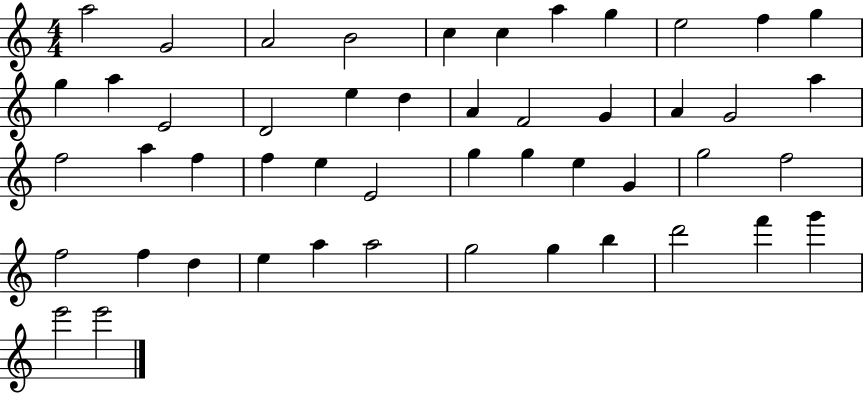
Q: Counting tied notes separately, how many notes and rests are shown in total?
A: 49